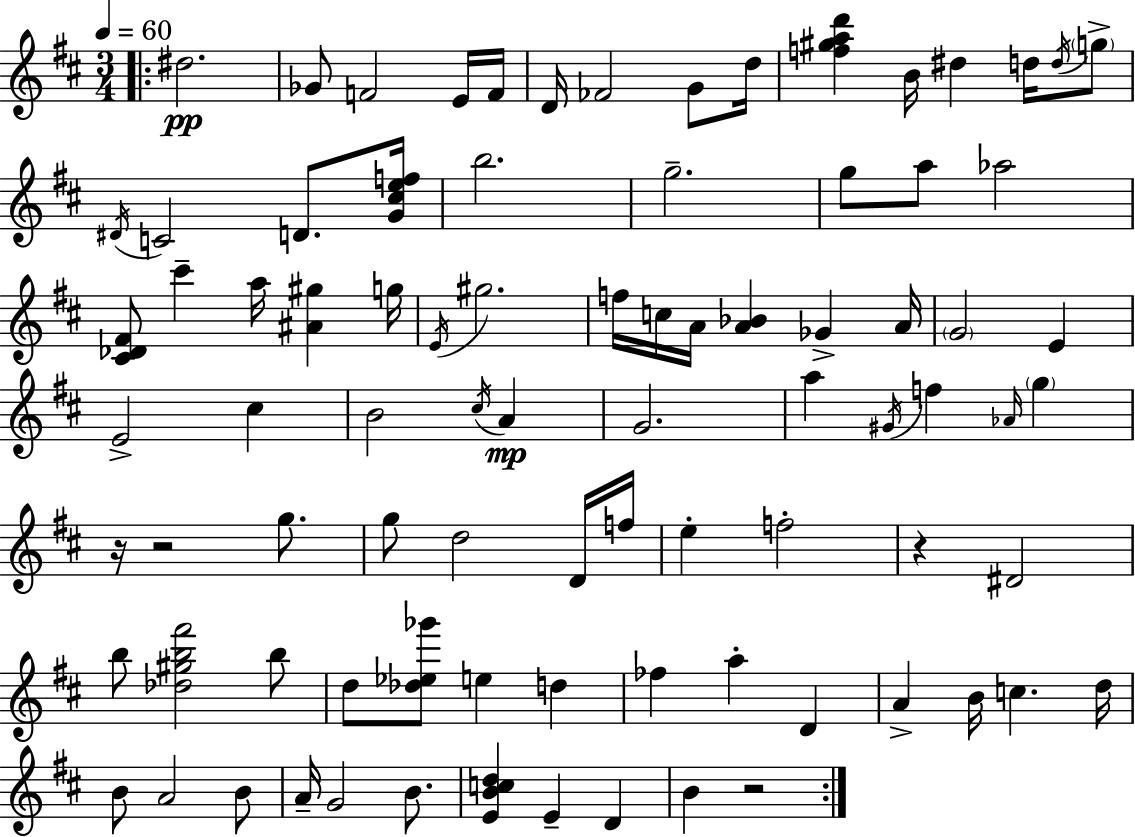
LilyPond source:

{
  \clef treble
  \numericTimeSignature
  \time 3/4
  \key d \major
  \tempo 4 = 60
  \repeat volta 2 { \bar ".|:" dis''2.\pp | ges'8 f'2 e'16 f'16 | d'16 fes'2 g'8 d''16 | <f'' gis'' a'' d'''>4 b'16 dis''4 d''16 \acciaccatura { d''16 } \parenthesize g''8-> | \break \acciaccatura { dis'16 } c'2 d'8. <g' cis'' e'' f''>16 | b''2. | g''2.-- | g''8 a''8 aes''2 | \break <cis' des' fis'>8 cis'''4-- a''16 <ais' gis''>4 g''16 | \acciaccatura { e'16 } gis''2. | f''16 c''16 a'16 <a' bes'>4 ges'4-> a'16 | \parenthesize g'2 e'4 | \break e'2-> cis''4 | b'2 \acciaccatura { cis''16 } a'4\mp | g'2. | a''4 \acciaccatura { gis'16 } f''4 \grace { aes'16 } \parenthesize g''4 | \break r16 r2 g''8. | g''8 d''2 d'16 f''16 | e''4-. f''2-. | r4 dis'2 | \break b''8 <des'' gis'' b'' fis'''>2 b''8 | d''8 <des'' ees'' ges'''>8 e''4 d''4 | fes''4 a''4-. d'4 | a'4-> b'16 c''4. d''16 | \break b'8 a'2 b'8 | a'16-- g'2 b'8. | <e' b' c'' d''>4 e'4-- d'4 | b'4 r2 | \break }
}